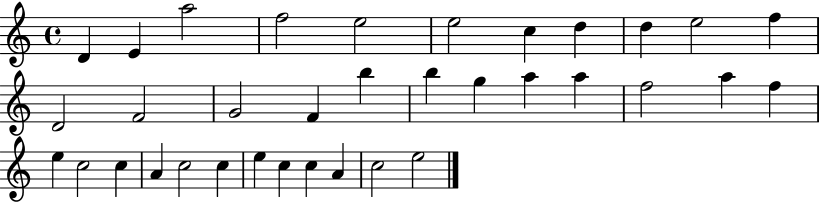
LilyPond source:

{
  \clef treble
  \time 4/4
  \defaultTimeSignature
  \key c \major
  d'4 e'4 a''2 | f''2 e''2 | e''2 c''4 d''4 | d''4 e''2 f''4 | \break d'2 f'2 | g'2 f'4 b''4 | b''4 g''4 a''4 a''4 | f''2 a''4 f''4 | \break e''4 c''2 c''4 | a'4 c''2 c''4 | e''4 c''4 c''4 a'4 | c''2 e''2 | \break \bar "|."
}